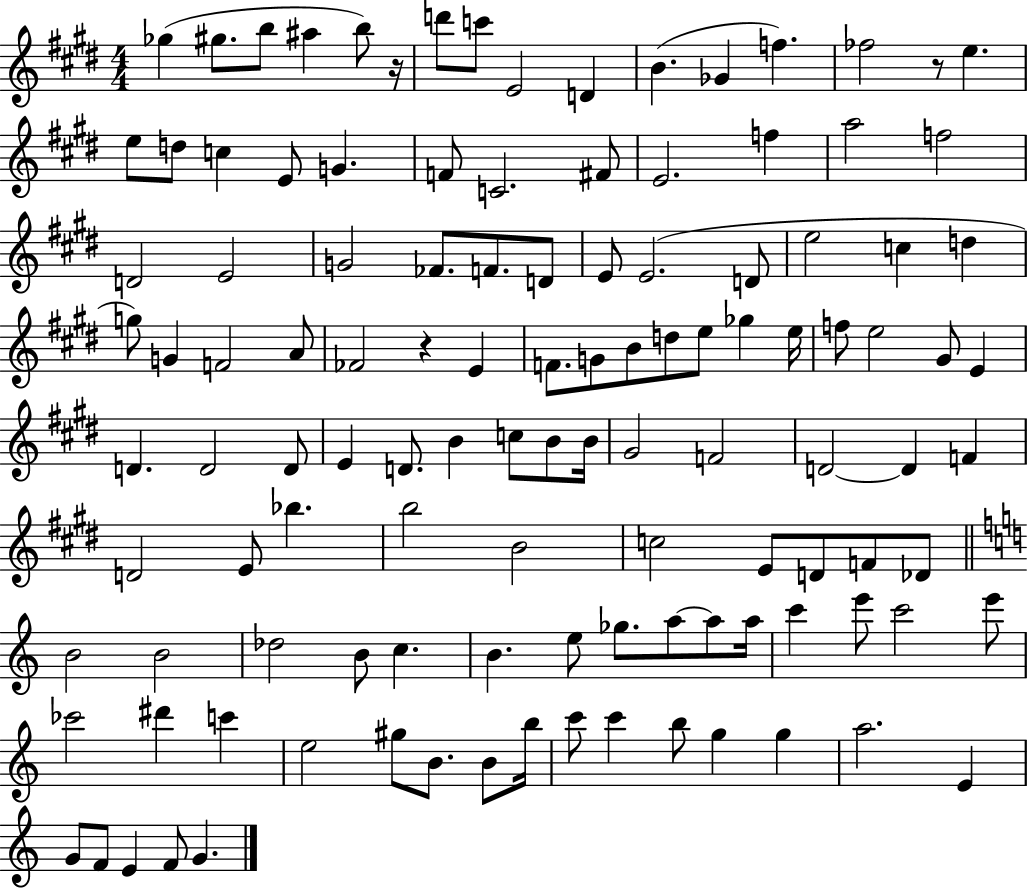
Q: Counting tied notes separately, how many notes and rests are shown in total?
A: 117